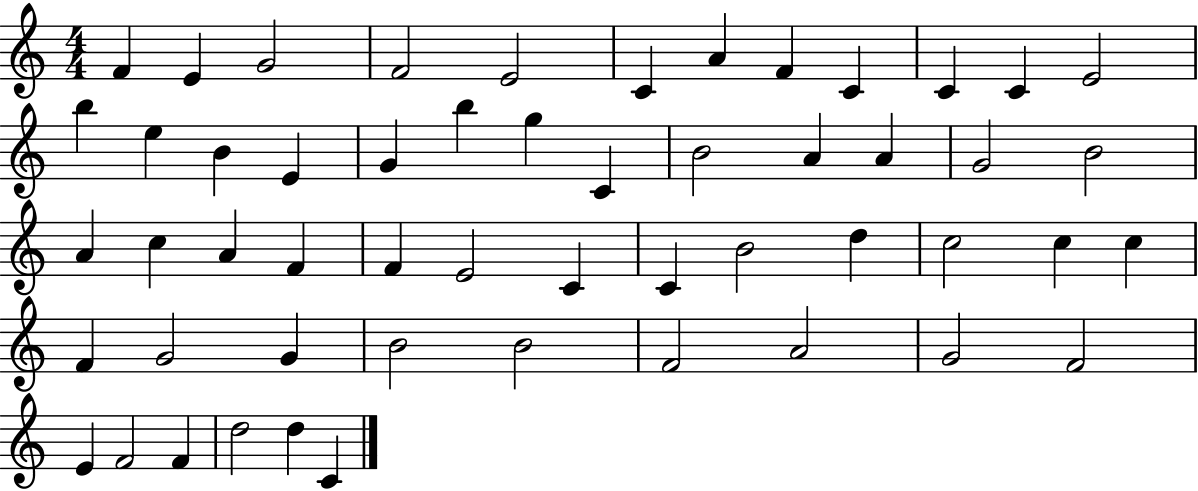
F4/q E4/q G4/h F4/h E4/h C4/q A4/q F4/q C4/q C4/q C4/q E4/h B5/q E5/q B4/q E4/q G4/q B5/q G5/q C4/q B4/h A4/q A4/q G4/h B4/h A4/q C5/q A4/q F4/q F4/q E4/h C4/q C4/q B4/h D5/q C5/h C5/q C5/q F4/q G4/h G4/q B4/h B4/h F4/h A4/h G4/h F4/h E4/q F4/h F4/q D5/h D5/q C4/q